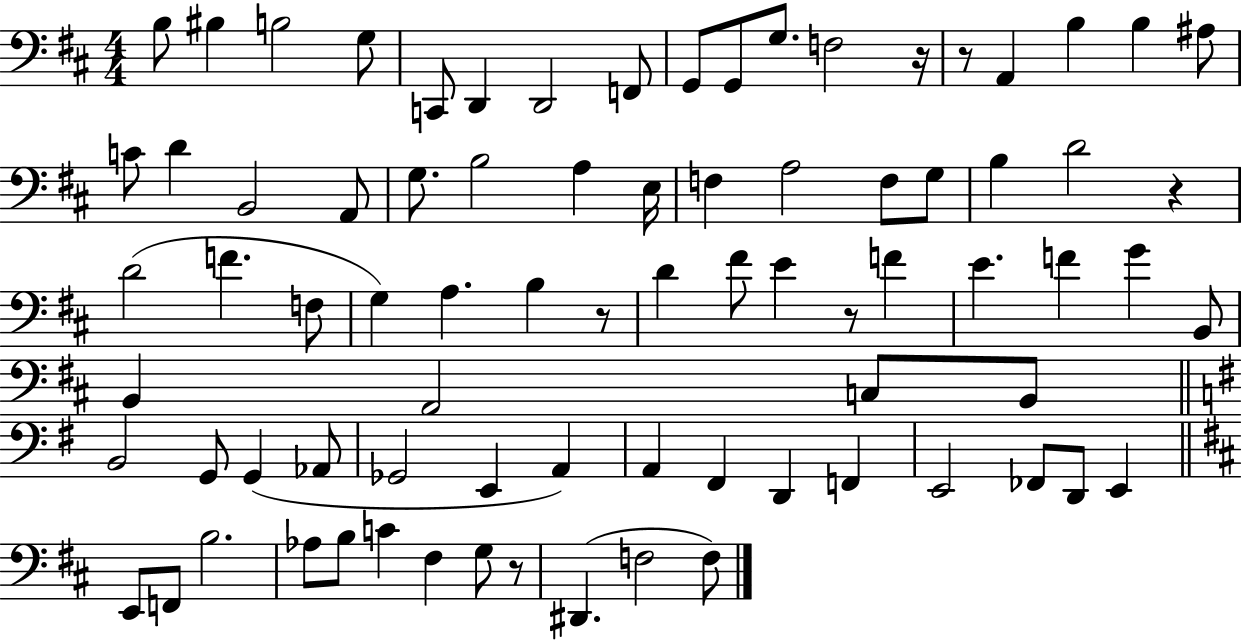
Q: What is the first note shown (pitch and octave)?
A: B3